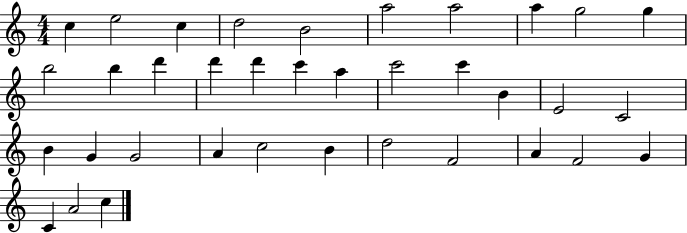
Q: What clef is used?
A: treble